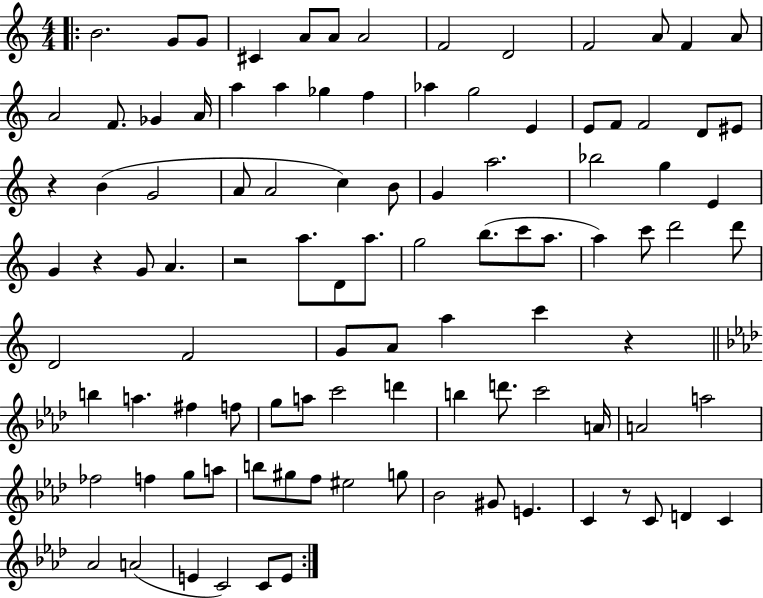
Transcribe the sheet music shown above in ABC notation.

X:1
T:
M:4/4
L:1/8
K:C
|: B6 G G | ^C2 A A A4 | F4 D4 | F4 A F2 A |
A4 F3/2 _G2 A/2 | a2 a2 _g2 f2 | _a2 g4 E2 | E F F4 D ^E |
z2 (B2 G4 | A A4 c2) B | G2 a6 | _b4 g2 E2 |
G2 z2 G A3 | z4 a3/2 D a3/2 | g4 (b3/2 c' a3/2 | a2) c' d'4 d' |
D4 F4 | G A a2 c'2 z2 ||
K:Ab
=b2 =a3 ^f2 =f | g =a c'4 =d'2 | =b2 =d'3/2 c'4 =A/2 | =A4 =a4 |
_f4 =f2 g =a | =b ^g f ^e4 =g | B4 ^G =E3 | C2 z C =D2 C2 |
A4 (=A4 | =E2 C4) C =E :|